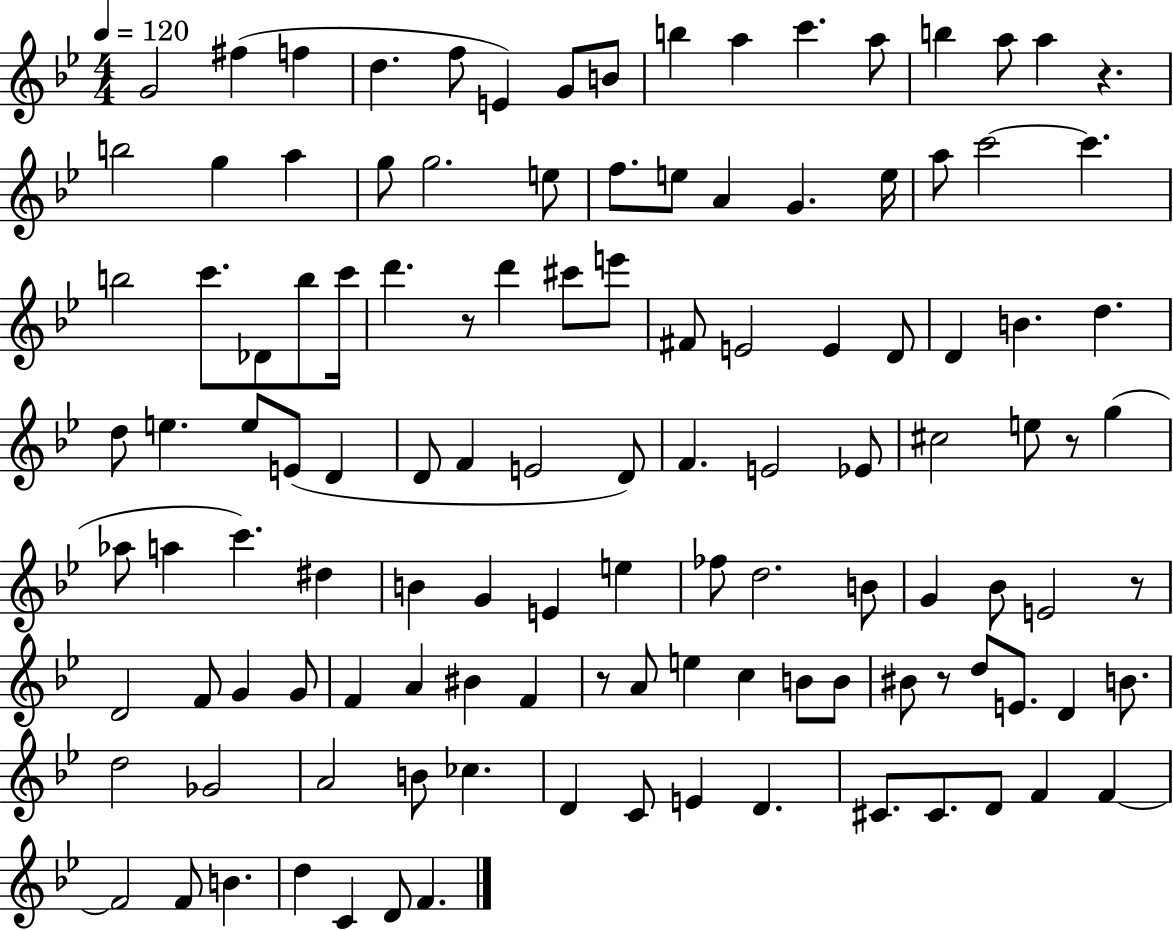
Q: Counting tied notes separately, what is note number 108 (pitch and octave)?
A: F4